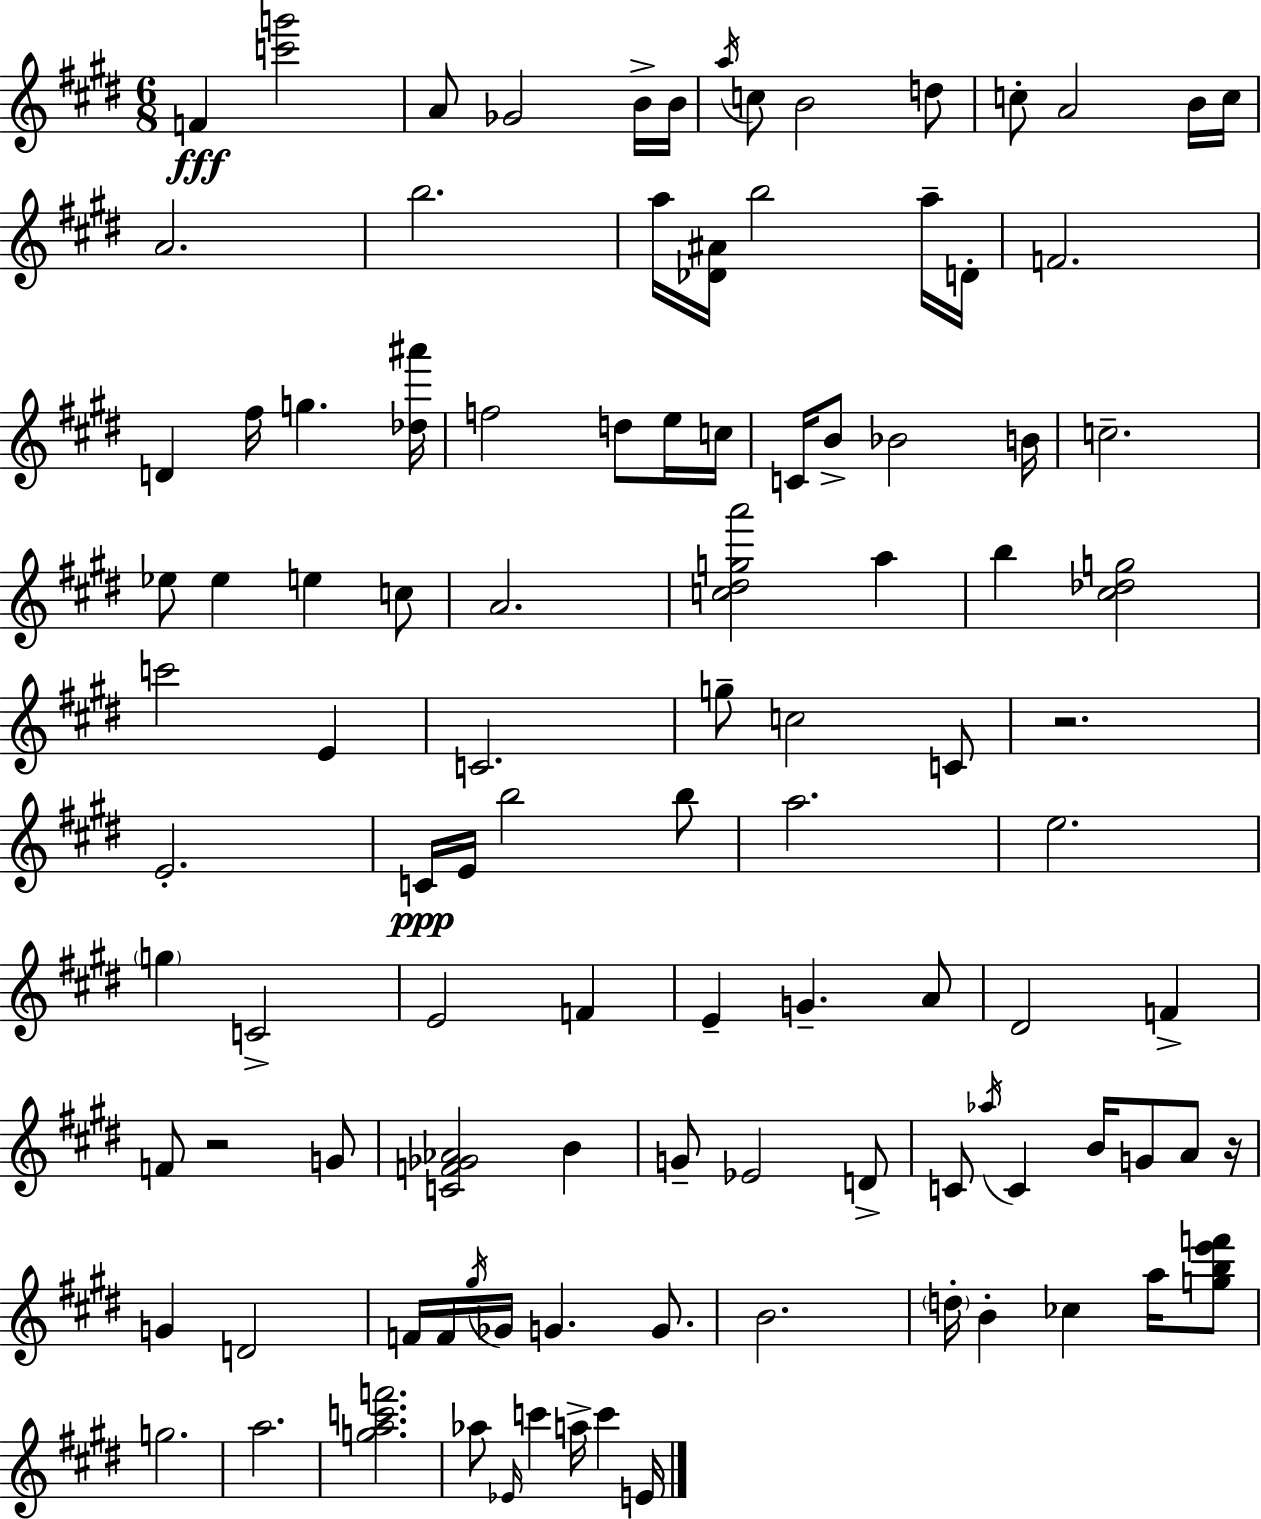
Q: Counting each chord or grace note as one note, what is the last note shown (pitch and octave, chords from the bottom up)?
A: E4